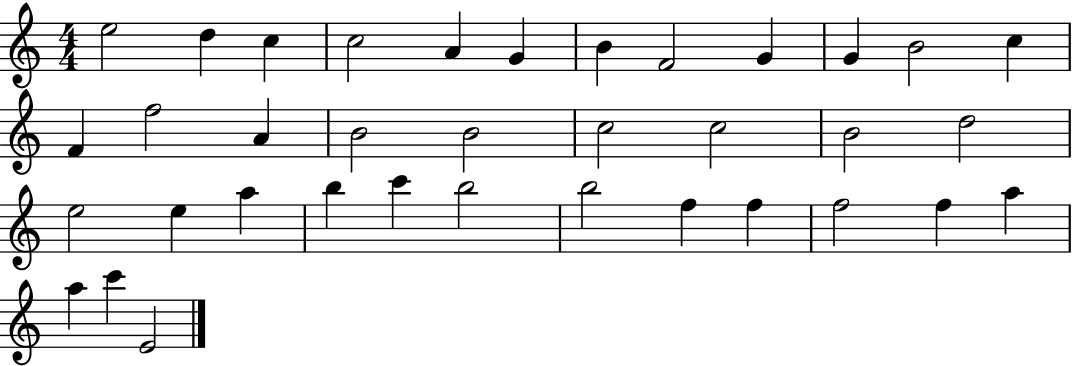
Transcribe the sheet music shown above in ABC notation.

X:1
T:
M:4/4
L:1/8
K:C
e4 d2 c2 | c4 A2 G2 | B2 F4 G2 | G2 B4 c2 |
F2 f4 A2 | B4 B4 | c4 c4 | B4 d4 |
e4 e2 a2 | b2 c'2 b4 | b4 f2 f2 | f4 f2 a2 |
a2 c'2 E4 |]